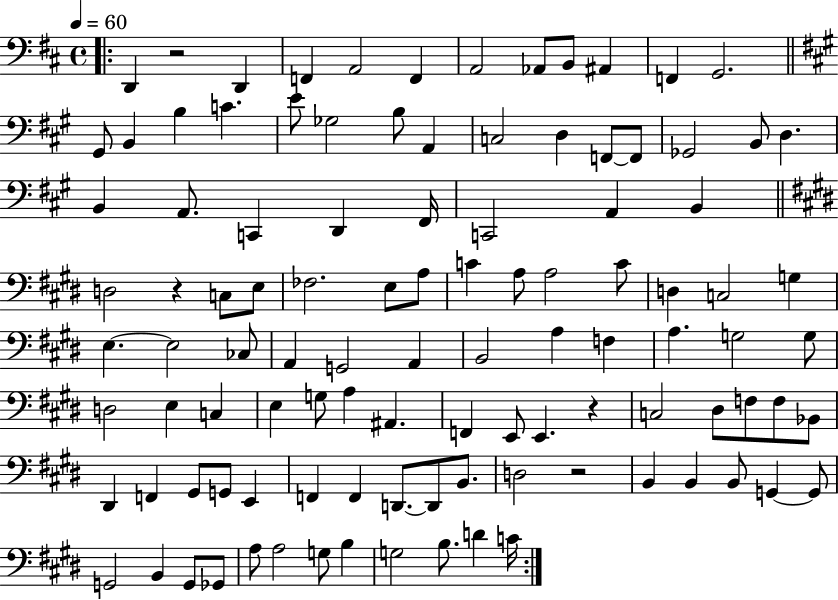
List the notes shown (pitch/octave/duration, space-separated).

D2/q R/h D2/q F2/q A2/h F2/q A2/h Ab2/e B2/e A#2/q F2/q G2/h. G#2/e B2/q B3/q C4/q. E4/e Gb3/h B3/e A2/q C3/h D3/q F2/e F2/e Gb2/h B2/e D3/q. B2/q A2/e. C2/q D2/q F#2/s C2/h A2/q B2/q D3/h R/q C3/e E3/e Fb3/h. E3/e A3/e C4/q A3/e A3/h C4/e D3/q C3/h G3/q E3/q. E3/h Cb3/e A2/q G2/h A2/q B2/h A3/q F3/q A3/q. G3/h G3/e D3/h E3/q C3/q E3/q G3/e A3/q A#2/q. F2/q E2/e E2/q. R/q C3/h D#3/e F3/e F3/e Bb2/e D#2/q F2/q G#2/e G2/e E2/q F2/q F2/q D2/e. D2/e B2/e. D3/h R/h B2/q B2/q B2/e G2/q G2/e G2/h B2/q G2/e Gb2/e A3/e A3/h G3/e B3/q G3/h B3/e. D4/q C4/s